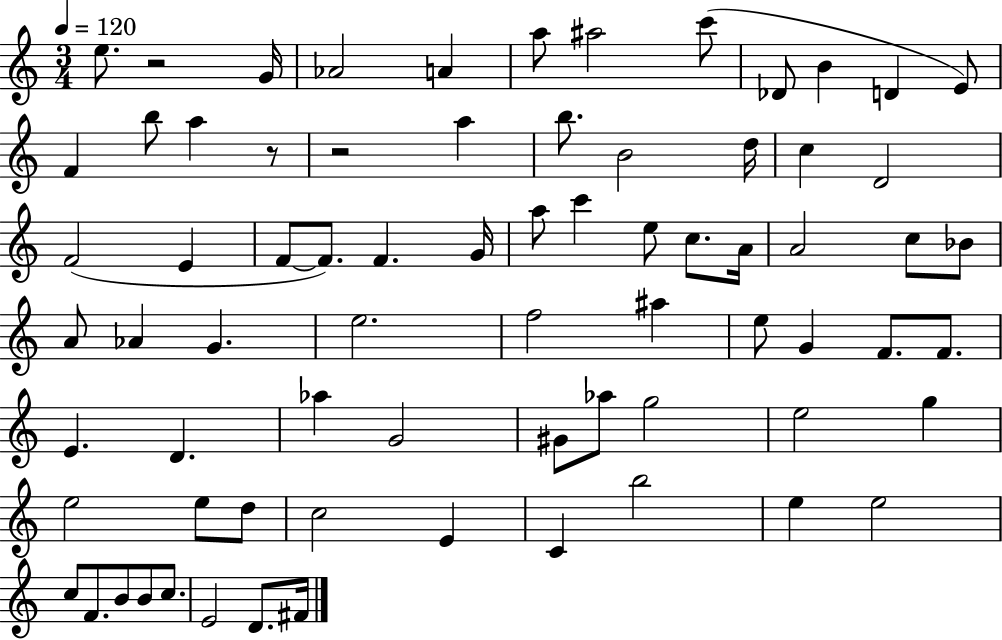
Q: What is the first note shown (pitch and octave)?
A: E5